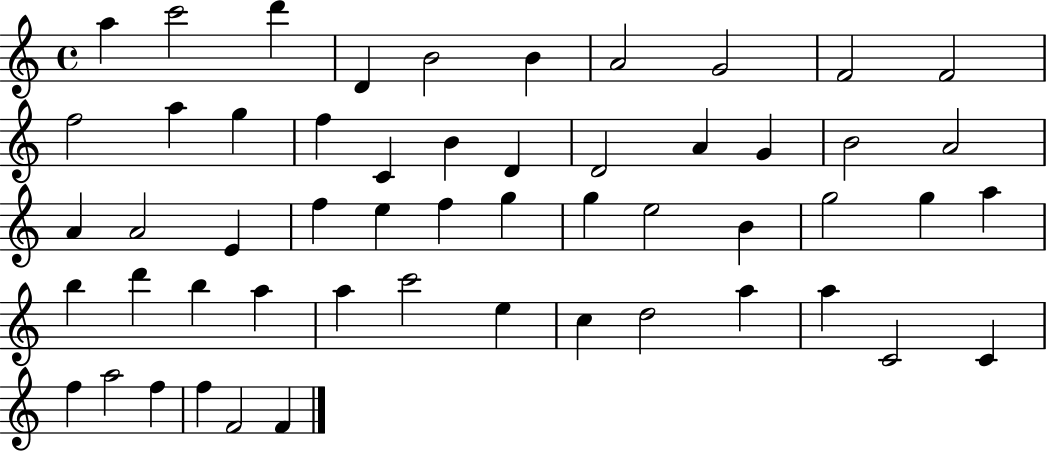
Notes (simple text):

A5/q C6/h D6/q D4/q B4/h B4/q A4/h G4/h F4/h F4/h F5/h A5/q G5/q F5/q C4/q B4/q D4/q D4/h A4/q G4/q B4/h A4/h A4/q A4/h E4/q F5/q E5/q F5/q G5/q G5/q E5/h B4/q G5/h G5/q A5/q B5/q D6/q B5/q A5/q A5/q C6/h E5/q C5/q D5/h A5/q A5/q C4/h C4/q F5/q A5/h F5/q F5/q F4/h F4/q